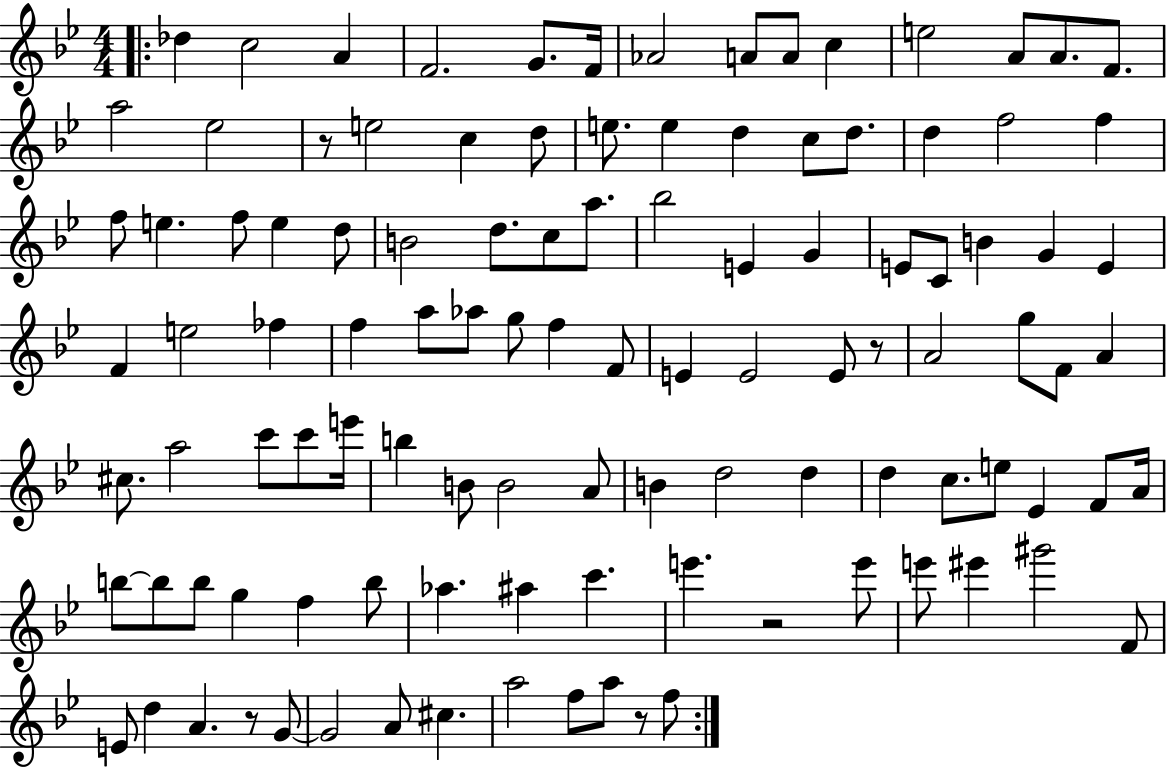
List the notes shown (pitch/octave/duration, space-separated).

Db5/q C5/h A4/q F4/h. G4/e. F4/s Ab4/h A4/e A4/e C5/q E5/h A4/e A4/e. F4/e. A5/h Eb5/h R/e E5/h C5/q D5/e E5/e. E5/q D5/q C5/e D5/e. D5/q F5/h F5/q F5/e E5/q. F5/e E5/q D5/e B4/h D5/e. C5/e A5/e. Bb5/h E4/q G4/q E4/e C4/e B4/q G4/q E4/q F4/q E5/h Fb5/q F5/q A5/e Ab5/e G5/e F5/q F4/e E4/q E4/h E4/e R/e A4/h G5/e F4/e A4/q C#5/e. A5/h C6/e C6/e E6/s B5/q B4/e B4/h A4/e B4/q D5/h D5/q D5/q C5/e. E5/e Eb4/q F4/e A4/s B5/e B5/e B5/e G5/q F5/q B5/e Ab5/q. A#5/q C6/q. E6/q. R/h E6/e E6/e E#6/q G#6/h F4/e E4/e D5/q A4/q. R/e G4/e G4/h A4/e C#5/q. A5/h F5/e A5/e R/e F5/e